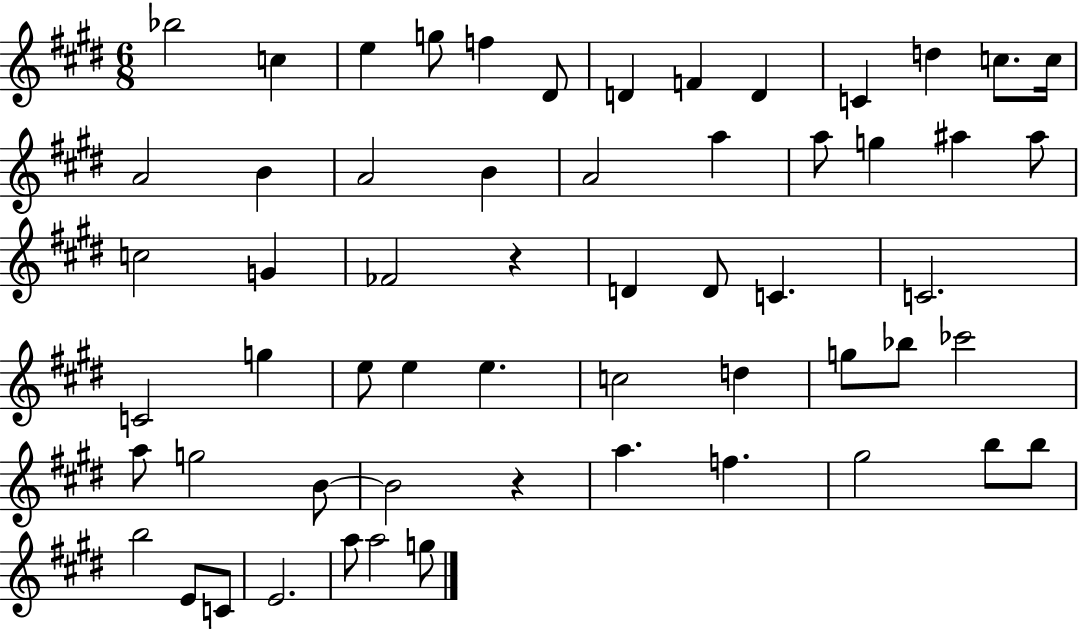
Bb5/h C5/q E5/q G5/e F5/q D#4/e D4/q F4/q D4/q C4/q D5/q C5/e. C5/s A4/h B4/q A4/h B4/q A4/h A5/q A5/e G5/q A#5/q A#5/e C5/h G4/q Fb4/h R/q D4/q D4/e C4/q. C4/h. C4/h G5/q E5/e E5/q E5/q. C5/h D5/q G5/e Bb5/e Cb6/h A5/e G5/h B4/e B4/h R/q A5/q. F5/q. G#5/h B5/e B5/e B5/h E4/e C4/e E4/h. A5/e A5/h G5/e